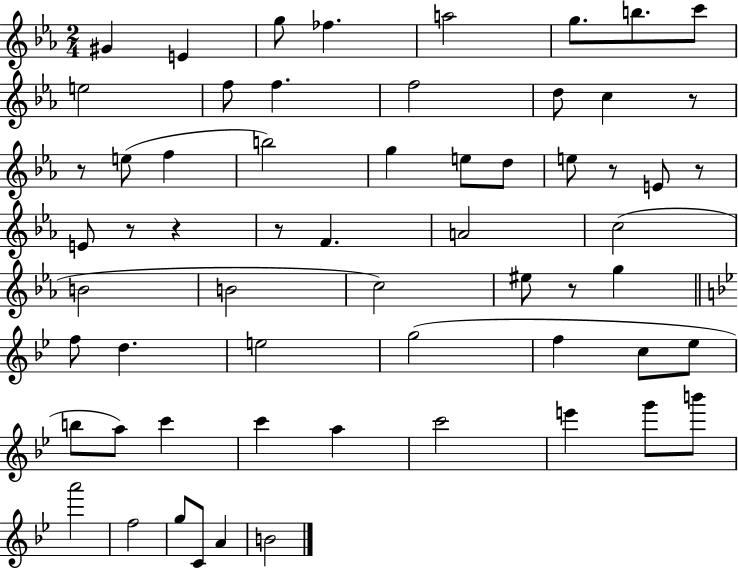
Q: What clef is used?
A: treble